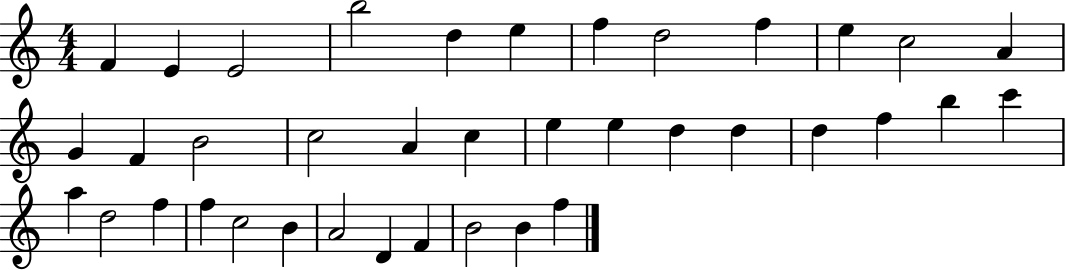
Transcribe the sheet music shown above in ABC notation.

X:1
T:
M:4/4
L:1/8
K:C
F2 E2 E4 | b4 d2 e2 | f2 d4 f2 | e2 c4 A2 |
G2 F2 B4 | c4 A2 c2 | e2 e2 d2 d2 | d2 f2 b2 c'2 |
a2 d4 f2 | f2 c4 B2 | A4 D2 F2 | B4 B2 f2 |]